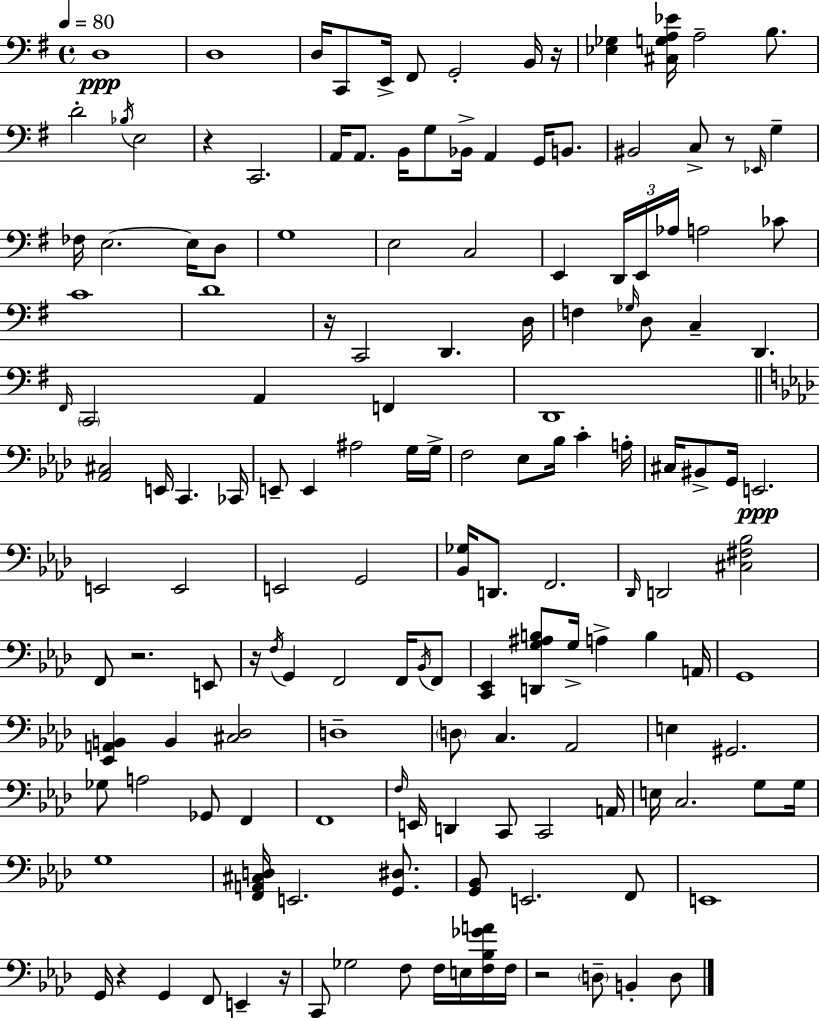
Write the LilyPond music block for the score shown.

{
  \clef bass
  \time 4/4
  \defaultTimeSignature
  \key e \minor
  \tempo 4 = 80
  d1\ppp | d1 | d16 c,8 e,16-> fis,8 g,2-. b,16 r16 | <ees ges>4 <cis g a ees'>16 a2-- b8. | \break d'2-. \acciaccatura { bes16 } e2 | r4 c,2. | a,16 a,8. b,16 g8 bes,16-> a,4 g,16 b,8. | bis,2 c8-> r8 \grace { ees,16 } g4-- | \break fes16 e2.~ e16 d8 | g1 | e2 c2 | e,4 \tuplet 3/2 { d,16 e,16 aes16 } a2 ces'8 | \break c'1 | d'1 | r16 c,2 d,4. d16 | f4 \grace { ges16 } d8 c4-- d,4. | \break \grace { fis,16 } \parenthesize c,2 a,4 f,4 | d,1 | \bar "||" \break \key aes \major <aes, cis>2 e,16 c,4. ces,16 | e,8-- e,4 ais2 g16 g16-> | f2 ees8 bes16 c'4-. a16-. | cis16 bis,8-> g,16 e,2.\ppp | \break e,2 e,2 | e,2 g,2 | <bes, ges>16 d,8. f,2. | \grace { des,16 } d,2 <cis fis bes>2 | \break f,8 r2. e,8 | r16 \acciaccatura { f16 } g,4 f,2 f,16 \acciaccatura { bes,16 } f,8 | <c, ees,>4 <d, g ais b>8 g16-> a4-> b4 a,16 | g,1 | \break <ees, a, b,>4 b,4 <cis des>2 | d1-- | \parenthesize d8 c4. aes,2 | e4 gis,2. | \break ges8 a2 ges,8 f,4 | f,1 | \grace { f16 } e,16 d,4 c,8 c,2 a,16 | e16 c2. g8 g16 | \break g1 | <f, a, cis d>16 e,2. <g, dis>8. | <g, bes,>8 e,2. f,8 | e,1 | \break g,16 r4 g,4 f,8 e,4-- r16 | c,8 ges2 f8 f16 e16 <f bes ges' a'>16 f16 | r2 \parenthesize d8-- b,4-. d8 | \bar "|."
}